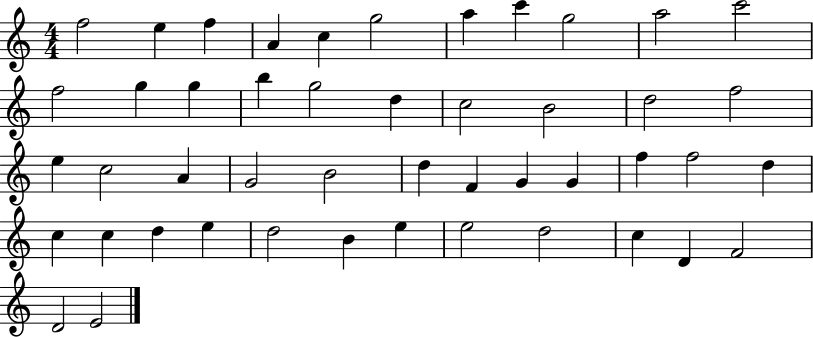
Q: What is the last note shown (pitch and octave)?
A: E4